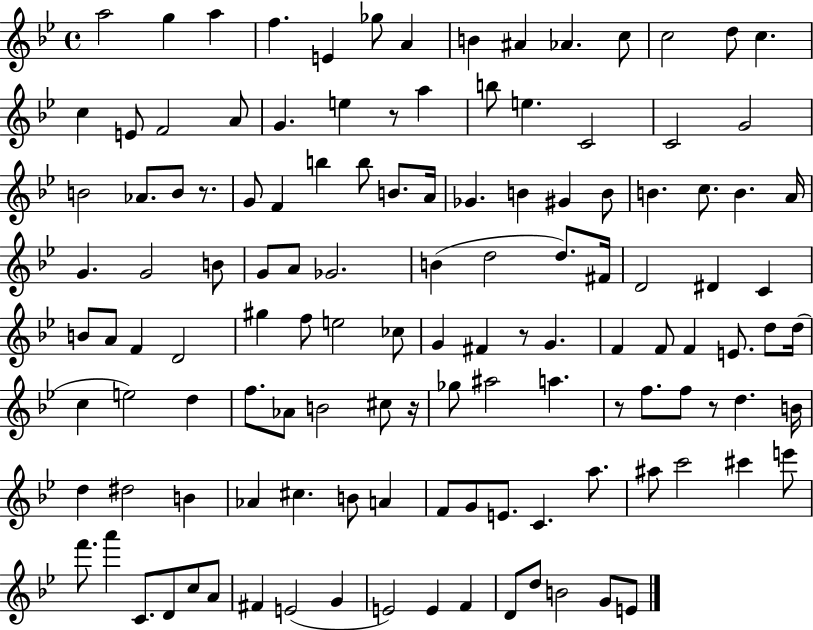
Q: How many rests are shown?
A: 6